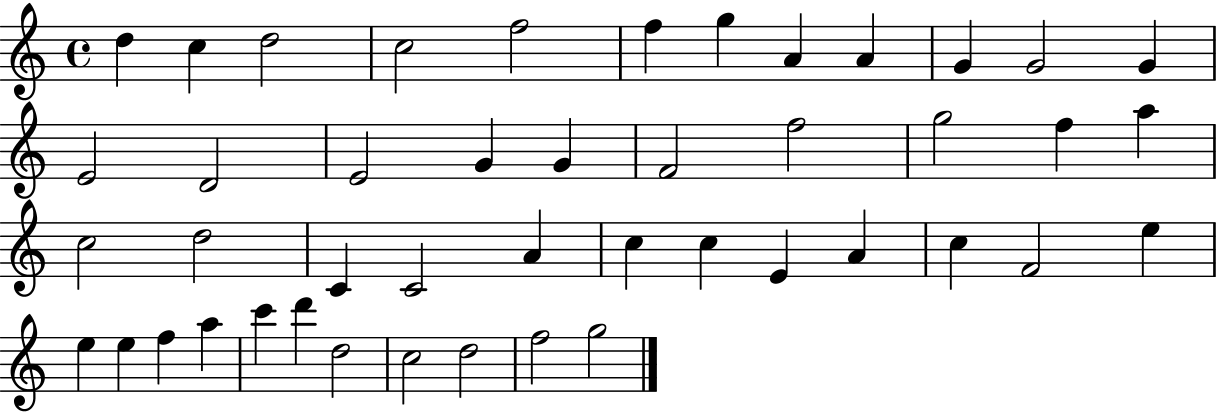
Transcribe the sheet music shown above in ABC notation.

X:1
T:
M:C
L:1/8
K:C
d2 c2 d4 | c4 f4 | f2 g2 A2 A2 | G2 G4 G2 |
E4 D4 | E4 G2 G2 | F4 f4 | g4 f2 a2 |
c4 d4 | C2 C4 A2 | c2 c2 E2 A2 | c2 F4 e2 |
e2 e2 f2 a2 | c'2 d'2 d4 | c4 d4 | f4 g4 |]